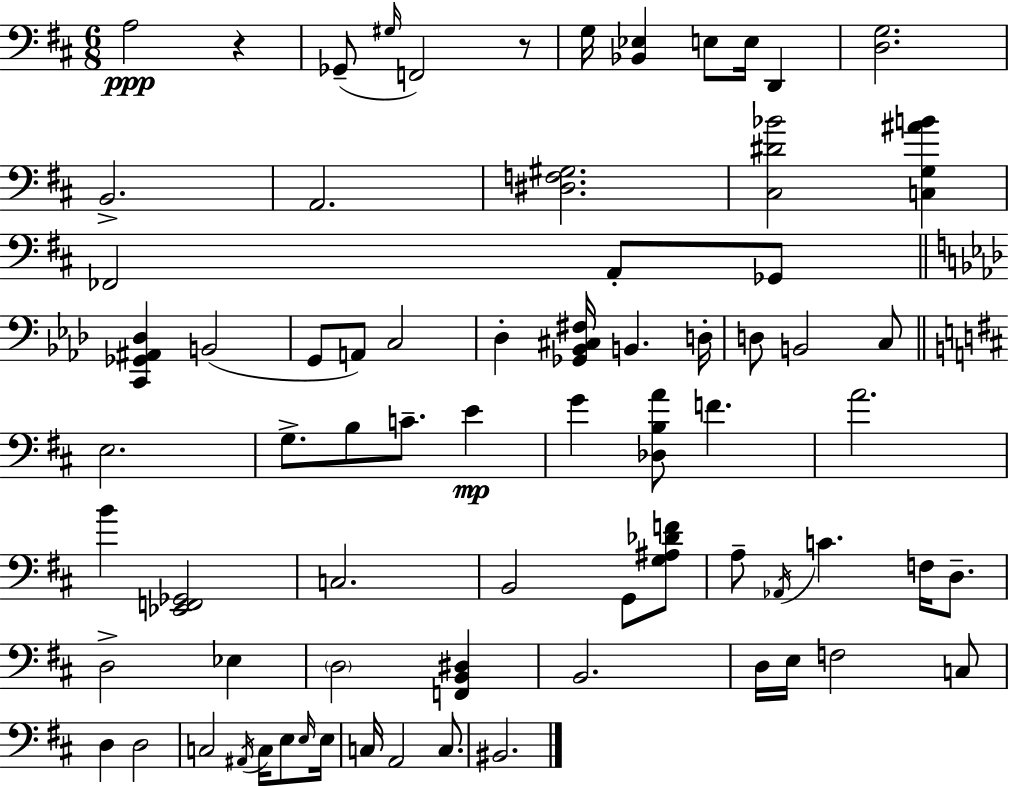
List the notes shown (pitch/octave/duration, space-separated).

A3/h R/q Gb2/e {G#3/s} F2/h R/e G3/s [Bb2,Eb3]/q E3/e E3/s D2/q [D3,G3]/h. B2/h. A2/h. [D#3,F3,G#3]/h. [C#3,D#4,Bb4]/h [C3,G3,A#4,B4]/q Fb2/h A2/e Gb2/e [C2,Gb2,A#2,Db3]/q B2/h G2/e A2/e C3/h Db3/q [Gb2,Bb2,C#3,F#3]/s B2/q. D3/s D3/e B2/h C3/e E3/h. G3/e. B3/e C4/e. E4/q G4/q [Db3,B3,A4]/e F4/q. A4/h. B4/q [Eb2,F2,Gb2]/h C3/h. B2/h G2/e [G3,A#3,Db4,F4]/e A3/e {Ab2/s} C4/q. F3/s D3/e. D3/h Eb3/q D3/h [F2,B2,D#3]/q B2/h. D3/s E3/s F3/h C3/e D3/q D3/h C3/h {A#2/s} C3/s E3/e {E3/s} E3/s C3/s A2/h C3/e. B#2/h.